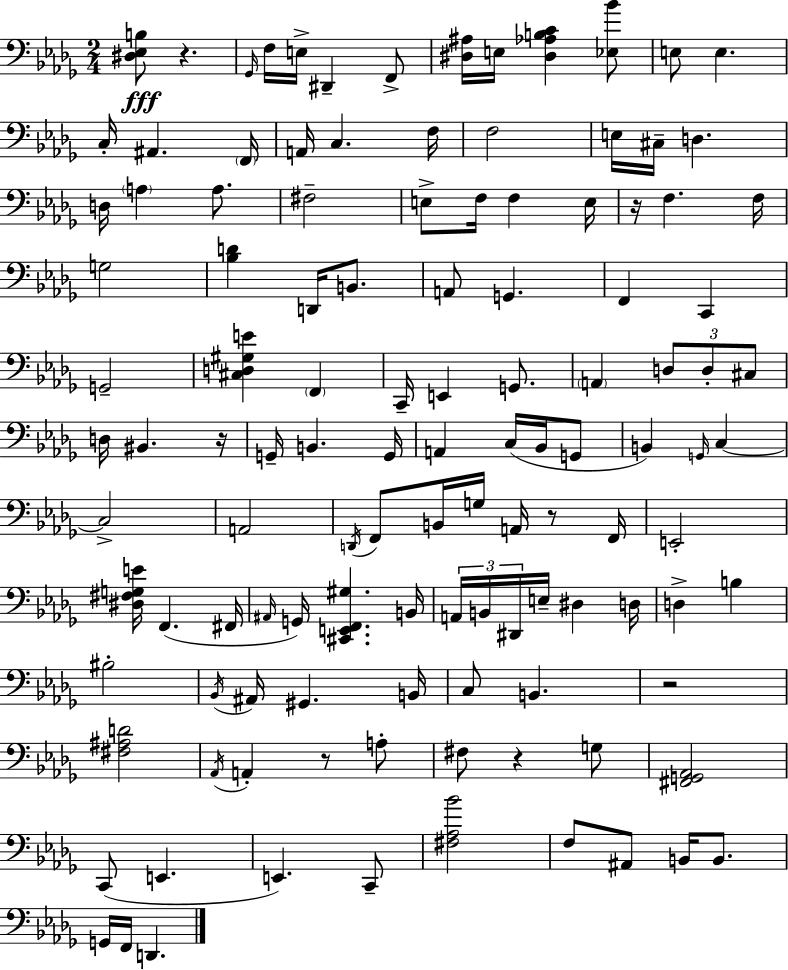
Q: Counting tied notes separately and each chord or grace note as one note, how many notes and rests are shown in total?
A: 119